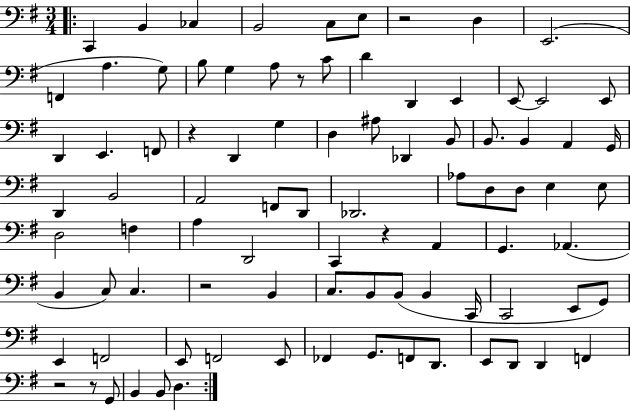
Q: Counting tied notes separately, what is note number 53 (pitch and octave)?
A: Ab2